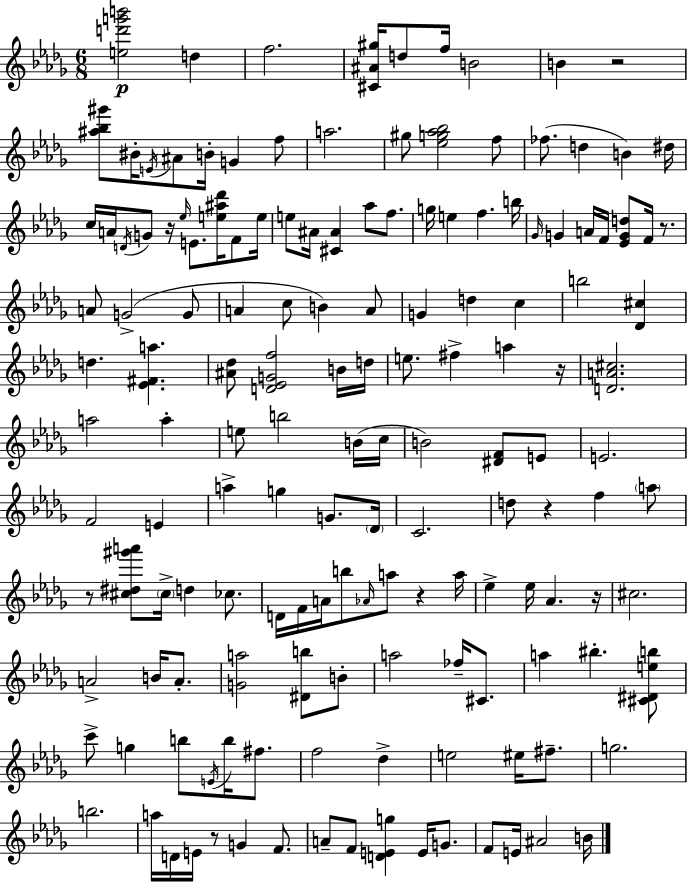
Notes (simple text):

[E5,D6,G6,B6]/h D5/q F5/h. [C#4,A#4,G#5]/s D5/e F5/s B4/h B4/q R/h [A#5,Bb5,G#6]/e B#4/s {E4/s} A#4/e B4/s G4/q F5/e A5/h. G#5/e [Eb5,G5,Ab5,Bb5]/h F5/e Fb5/e. D5/q B4/q D#5/s C5/s A4/s {D4/s} G4/e R/s {Eb5/s} E4/e. [E5,A#5,Db6]/s F4/e E5/s E5/e A#4/s [C#4,A#4]/q Ab5/e F5/e. G5/s E5/q F5/q. B5/s {Gb4/s} G4/q A4/s F4/s [Eb4,G4,D5]/e F4/s R/e. A4/e G4/h G4/e A4/q C5/e B4/q A4/e G4/q D5/q C5/q B5/h [Db4,C#5]/q D5/q. [Eb4,F#4,A5]/q. [A#4,Db5]/e [D4,Eb4,G4,F5]/h B4/s D5/s E5/e. F#5/q A5/q R/s [D4,A4,C#5]/h. A5/h A5/q E5/e B5/h B4/s C5/s B4/h [D#4,F4]/e E4/e E4/h. F4/h E4/q A5/q G5/q G4/e. Db4/s C4/h. D5/e R/q F5/q A5/e R/e [C#5,D#5,G#6,A6]/e C#5/s D5/q Cb5/e. D4/s F4/s A4/s B5/e {Ab4/s} A5/e R/q A5/s Eb5/q Eb5/s Ab4/q. R/s C#5/h. A4/h B4/s A4/e. [G4,A5]/h [D#4,B5]/e B4/e A5/h Fb5/s C#4/e. A5/q B#5/q. [C#4,D#4,E5,B5]/e C6/e G5/q B5/e {E4/s} B5/s F#5/e. F5/h Db5/q E5/h E#5/s F#5/e. G5/h. B5/h. A5/s D4/s E4/s R/e G4/q F4/e. A4/e F4/e [D4,E4,G5]/q E4/s G4/e. F4/e E4/s A#4/h B4/s